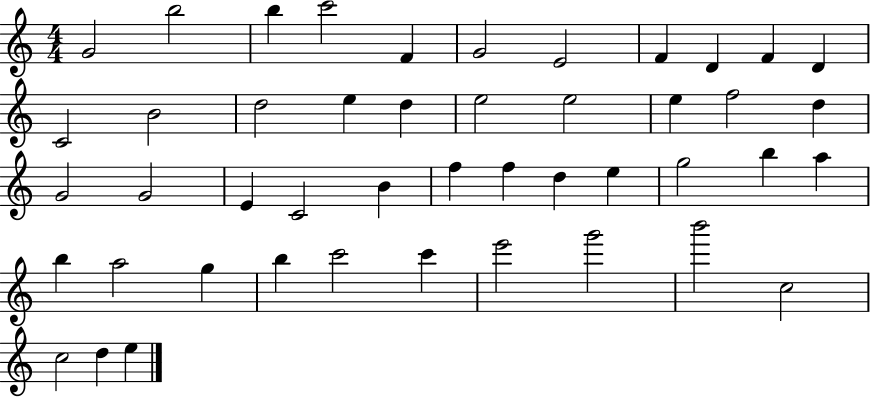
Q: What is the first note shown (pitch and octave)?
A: G4